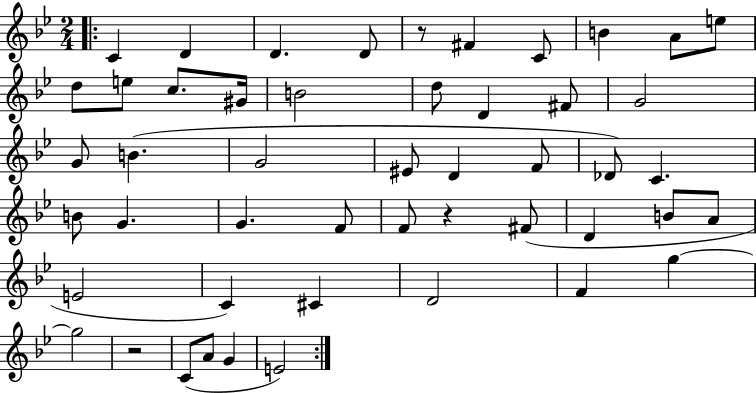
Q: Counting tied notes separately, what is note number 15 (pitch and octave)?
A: D5